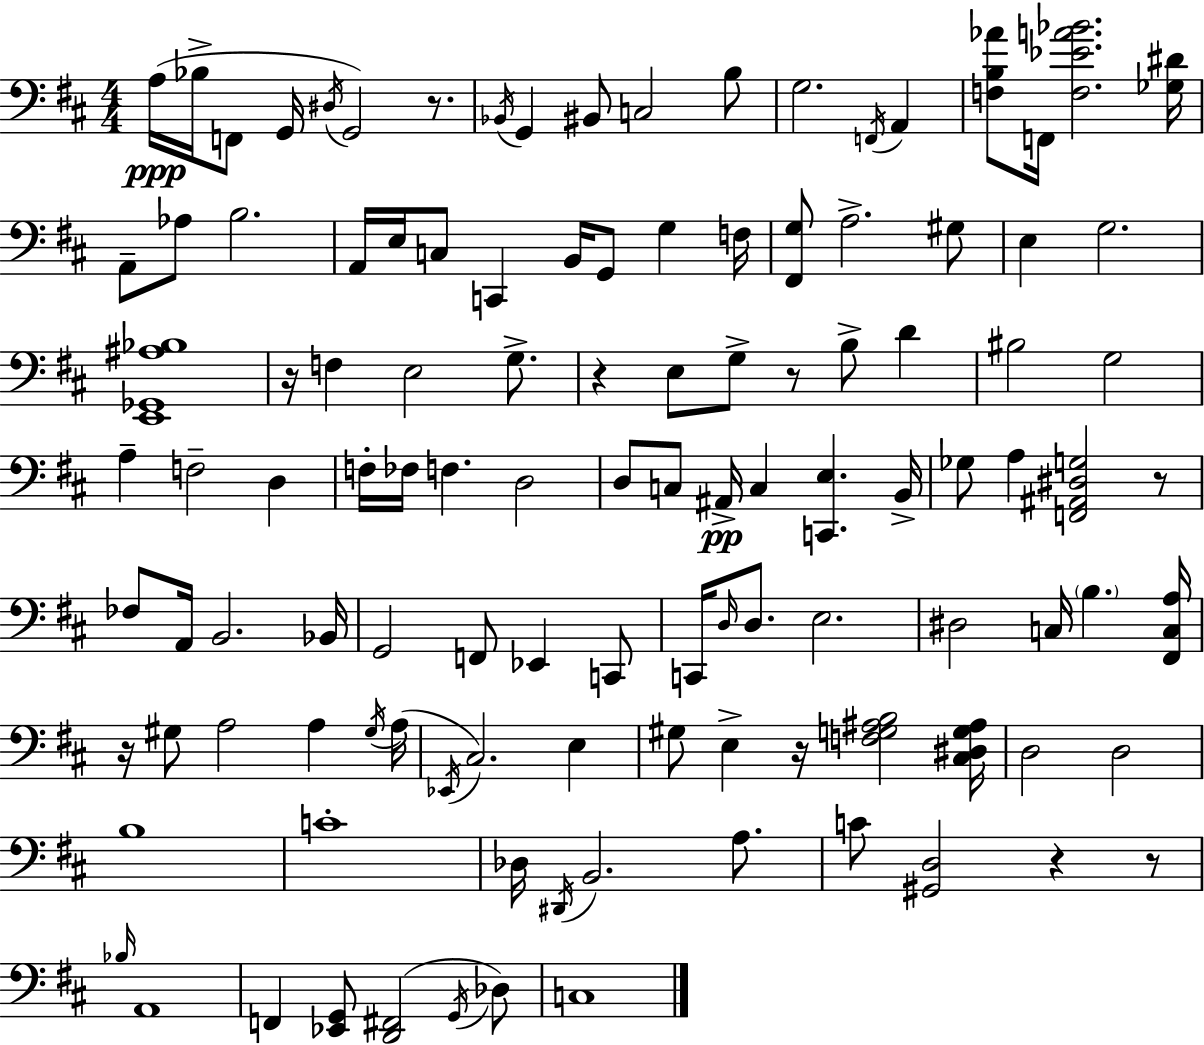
X:1
T:
M:4/4
L:1/8
K:D clef=bass
(!ppp!A,/2 !accent!_B,/2 =F,, G,,/2 {/^D,/2} G,,4) z3/2 | {/_B,,/2} G,,2 ^B,, =C,4 =B, | G,6 {/=F,,/2} A,,2 | [=F,B,_A] =F,,/2 [=F,_E=A_B]6 [_G,^D]/2 |
!tenuto!A,, _A, B,6 | A,,/2 E,/2 =C, =C,,2 B,,/2 G,, G,2 =F,/2 | [F,,G,] !accent!A,6 ^G, | E,2 G,6 |
[E,,_G,,^A,_B,]8 | z/2 =F,2 E,4 !accent!G,3/2 | z2 E, !accent!G, z !accent!B, D2 | ^B,4 G,4 |
!tenuto!A,2 !tenuto!=F,4 D,2 | .=F,/2 _F,/2 =F,3 D,4 | D, =C, !pp!!accent!^A,,/2 =C,2 [=C,,E,]3 !accent!B,,/2 | _G, A,2 [=F,,^A,,^D,=G,]4 z |
_F, A,,/2 B,,6 _B,,/2 | G,,4 =F,, _E,,2 =C,, | =C,,/2 {D,/2} D,3/2 E,6 | ^D,4 =C,/2 B,3 [F,,=C,A,]/2 |
z/2 ^G, A,4 A,2 {/^G,/2} (A,/2 | {/_E,,/2} C,6) =E,2 | ^G, !accent!E,2 z/2 [=F,=G,^A,B,]4 [C,^D,=G,^A,]/2 | D,4 D,4 |
B,8 | .=C8 | _D,/2 {/^D,,/2} B,,6 A,3/2 | =C [^G,,D,]4 z2 z |
{_B,/2} A,,8 | =F,,2 [_E,,G,,] ([D,,^F,,]4 {/G,,/2} _D,) | =C,8 |]